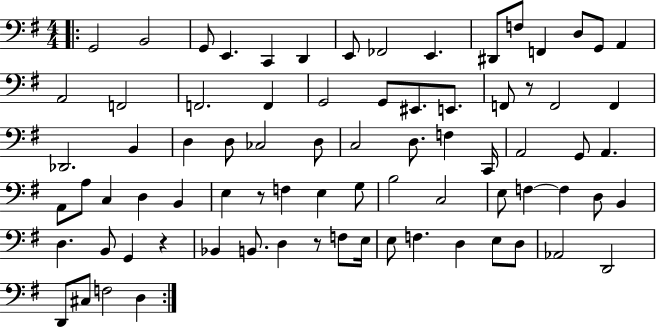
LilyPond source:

{
  \clef bass
  \numericTimeSignature
  \time 4/4
  \key g \major
  \repeat volta 2 { \bar ".|:" g,2 b,2 | g,8 e,4. c,4 d,4 | e,8 fes,2 e,4. | dis,8 f8 f,4 d8 g,8 a,4 | \break a,2 f,2 | f,2. f,4 | g,2 g,8 eis,8. e,8. | f,8 r8 f,2 f,4 | \break des,2. b,4 | d4 d8 ces2 d8 | c2 d8. f4 c,16 | a,2 g,8 a,4. | \break a,8 a8 c4 d4 b,4 | e4 r8 f4 e4 g8 | b2 c2 | e8 f4~ f4 d8 b,4 | \break d4. b,8 g,4 r4 | bes,4 b,8. d4 r8 f8 e16 | e8 f4. d4 e8 d8 | aes,2 d,2 | \break d,8 cis8 f2 d4 | }
}